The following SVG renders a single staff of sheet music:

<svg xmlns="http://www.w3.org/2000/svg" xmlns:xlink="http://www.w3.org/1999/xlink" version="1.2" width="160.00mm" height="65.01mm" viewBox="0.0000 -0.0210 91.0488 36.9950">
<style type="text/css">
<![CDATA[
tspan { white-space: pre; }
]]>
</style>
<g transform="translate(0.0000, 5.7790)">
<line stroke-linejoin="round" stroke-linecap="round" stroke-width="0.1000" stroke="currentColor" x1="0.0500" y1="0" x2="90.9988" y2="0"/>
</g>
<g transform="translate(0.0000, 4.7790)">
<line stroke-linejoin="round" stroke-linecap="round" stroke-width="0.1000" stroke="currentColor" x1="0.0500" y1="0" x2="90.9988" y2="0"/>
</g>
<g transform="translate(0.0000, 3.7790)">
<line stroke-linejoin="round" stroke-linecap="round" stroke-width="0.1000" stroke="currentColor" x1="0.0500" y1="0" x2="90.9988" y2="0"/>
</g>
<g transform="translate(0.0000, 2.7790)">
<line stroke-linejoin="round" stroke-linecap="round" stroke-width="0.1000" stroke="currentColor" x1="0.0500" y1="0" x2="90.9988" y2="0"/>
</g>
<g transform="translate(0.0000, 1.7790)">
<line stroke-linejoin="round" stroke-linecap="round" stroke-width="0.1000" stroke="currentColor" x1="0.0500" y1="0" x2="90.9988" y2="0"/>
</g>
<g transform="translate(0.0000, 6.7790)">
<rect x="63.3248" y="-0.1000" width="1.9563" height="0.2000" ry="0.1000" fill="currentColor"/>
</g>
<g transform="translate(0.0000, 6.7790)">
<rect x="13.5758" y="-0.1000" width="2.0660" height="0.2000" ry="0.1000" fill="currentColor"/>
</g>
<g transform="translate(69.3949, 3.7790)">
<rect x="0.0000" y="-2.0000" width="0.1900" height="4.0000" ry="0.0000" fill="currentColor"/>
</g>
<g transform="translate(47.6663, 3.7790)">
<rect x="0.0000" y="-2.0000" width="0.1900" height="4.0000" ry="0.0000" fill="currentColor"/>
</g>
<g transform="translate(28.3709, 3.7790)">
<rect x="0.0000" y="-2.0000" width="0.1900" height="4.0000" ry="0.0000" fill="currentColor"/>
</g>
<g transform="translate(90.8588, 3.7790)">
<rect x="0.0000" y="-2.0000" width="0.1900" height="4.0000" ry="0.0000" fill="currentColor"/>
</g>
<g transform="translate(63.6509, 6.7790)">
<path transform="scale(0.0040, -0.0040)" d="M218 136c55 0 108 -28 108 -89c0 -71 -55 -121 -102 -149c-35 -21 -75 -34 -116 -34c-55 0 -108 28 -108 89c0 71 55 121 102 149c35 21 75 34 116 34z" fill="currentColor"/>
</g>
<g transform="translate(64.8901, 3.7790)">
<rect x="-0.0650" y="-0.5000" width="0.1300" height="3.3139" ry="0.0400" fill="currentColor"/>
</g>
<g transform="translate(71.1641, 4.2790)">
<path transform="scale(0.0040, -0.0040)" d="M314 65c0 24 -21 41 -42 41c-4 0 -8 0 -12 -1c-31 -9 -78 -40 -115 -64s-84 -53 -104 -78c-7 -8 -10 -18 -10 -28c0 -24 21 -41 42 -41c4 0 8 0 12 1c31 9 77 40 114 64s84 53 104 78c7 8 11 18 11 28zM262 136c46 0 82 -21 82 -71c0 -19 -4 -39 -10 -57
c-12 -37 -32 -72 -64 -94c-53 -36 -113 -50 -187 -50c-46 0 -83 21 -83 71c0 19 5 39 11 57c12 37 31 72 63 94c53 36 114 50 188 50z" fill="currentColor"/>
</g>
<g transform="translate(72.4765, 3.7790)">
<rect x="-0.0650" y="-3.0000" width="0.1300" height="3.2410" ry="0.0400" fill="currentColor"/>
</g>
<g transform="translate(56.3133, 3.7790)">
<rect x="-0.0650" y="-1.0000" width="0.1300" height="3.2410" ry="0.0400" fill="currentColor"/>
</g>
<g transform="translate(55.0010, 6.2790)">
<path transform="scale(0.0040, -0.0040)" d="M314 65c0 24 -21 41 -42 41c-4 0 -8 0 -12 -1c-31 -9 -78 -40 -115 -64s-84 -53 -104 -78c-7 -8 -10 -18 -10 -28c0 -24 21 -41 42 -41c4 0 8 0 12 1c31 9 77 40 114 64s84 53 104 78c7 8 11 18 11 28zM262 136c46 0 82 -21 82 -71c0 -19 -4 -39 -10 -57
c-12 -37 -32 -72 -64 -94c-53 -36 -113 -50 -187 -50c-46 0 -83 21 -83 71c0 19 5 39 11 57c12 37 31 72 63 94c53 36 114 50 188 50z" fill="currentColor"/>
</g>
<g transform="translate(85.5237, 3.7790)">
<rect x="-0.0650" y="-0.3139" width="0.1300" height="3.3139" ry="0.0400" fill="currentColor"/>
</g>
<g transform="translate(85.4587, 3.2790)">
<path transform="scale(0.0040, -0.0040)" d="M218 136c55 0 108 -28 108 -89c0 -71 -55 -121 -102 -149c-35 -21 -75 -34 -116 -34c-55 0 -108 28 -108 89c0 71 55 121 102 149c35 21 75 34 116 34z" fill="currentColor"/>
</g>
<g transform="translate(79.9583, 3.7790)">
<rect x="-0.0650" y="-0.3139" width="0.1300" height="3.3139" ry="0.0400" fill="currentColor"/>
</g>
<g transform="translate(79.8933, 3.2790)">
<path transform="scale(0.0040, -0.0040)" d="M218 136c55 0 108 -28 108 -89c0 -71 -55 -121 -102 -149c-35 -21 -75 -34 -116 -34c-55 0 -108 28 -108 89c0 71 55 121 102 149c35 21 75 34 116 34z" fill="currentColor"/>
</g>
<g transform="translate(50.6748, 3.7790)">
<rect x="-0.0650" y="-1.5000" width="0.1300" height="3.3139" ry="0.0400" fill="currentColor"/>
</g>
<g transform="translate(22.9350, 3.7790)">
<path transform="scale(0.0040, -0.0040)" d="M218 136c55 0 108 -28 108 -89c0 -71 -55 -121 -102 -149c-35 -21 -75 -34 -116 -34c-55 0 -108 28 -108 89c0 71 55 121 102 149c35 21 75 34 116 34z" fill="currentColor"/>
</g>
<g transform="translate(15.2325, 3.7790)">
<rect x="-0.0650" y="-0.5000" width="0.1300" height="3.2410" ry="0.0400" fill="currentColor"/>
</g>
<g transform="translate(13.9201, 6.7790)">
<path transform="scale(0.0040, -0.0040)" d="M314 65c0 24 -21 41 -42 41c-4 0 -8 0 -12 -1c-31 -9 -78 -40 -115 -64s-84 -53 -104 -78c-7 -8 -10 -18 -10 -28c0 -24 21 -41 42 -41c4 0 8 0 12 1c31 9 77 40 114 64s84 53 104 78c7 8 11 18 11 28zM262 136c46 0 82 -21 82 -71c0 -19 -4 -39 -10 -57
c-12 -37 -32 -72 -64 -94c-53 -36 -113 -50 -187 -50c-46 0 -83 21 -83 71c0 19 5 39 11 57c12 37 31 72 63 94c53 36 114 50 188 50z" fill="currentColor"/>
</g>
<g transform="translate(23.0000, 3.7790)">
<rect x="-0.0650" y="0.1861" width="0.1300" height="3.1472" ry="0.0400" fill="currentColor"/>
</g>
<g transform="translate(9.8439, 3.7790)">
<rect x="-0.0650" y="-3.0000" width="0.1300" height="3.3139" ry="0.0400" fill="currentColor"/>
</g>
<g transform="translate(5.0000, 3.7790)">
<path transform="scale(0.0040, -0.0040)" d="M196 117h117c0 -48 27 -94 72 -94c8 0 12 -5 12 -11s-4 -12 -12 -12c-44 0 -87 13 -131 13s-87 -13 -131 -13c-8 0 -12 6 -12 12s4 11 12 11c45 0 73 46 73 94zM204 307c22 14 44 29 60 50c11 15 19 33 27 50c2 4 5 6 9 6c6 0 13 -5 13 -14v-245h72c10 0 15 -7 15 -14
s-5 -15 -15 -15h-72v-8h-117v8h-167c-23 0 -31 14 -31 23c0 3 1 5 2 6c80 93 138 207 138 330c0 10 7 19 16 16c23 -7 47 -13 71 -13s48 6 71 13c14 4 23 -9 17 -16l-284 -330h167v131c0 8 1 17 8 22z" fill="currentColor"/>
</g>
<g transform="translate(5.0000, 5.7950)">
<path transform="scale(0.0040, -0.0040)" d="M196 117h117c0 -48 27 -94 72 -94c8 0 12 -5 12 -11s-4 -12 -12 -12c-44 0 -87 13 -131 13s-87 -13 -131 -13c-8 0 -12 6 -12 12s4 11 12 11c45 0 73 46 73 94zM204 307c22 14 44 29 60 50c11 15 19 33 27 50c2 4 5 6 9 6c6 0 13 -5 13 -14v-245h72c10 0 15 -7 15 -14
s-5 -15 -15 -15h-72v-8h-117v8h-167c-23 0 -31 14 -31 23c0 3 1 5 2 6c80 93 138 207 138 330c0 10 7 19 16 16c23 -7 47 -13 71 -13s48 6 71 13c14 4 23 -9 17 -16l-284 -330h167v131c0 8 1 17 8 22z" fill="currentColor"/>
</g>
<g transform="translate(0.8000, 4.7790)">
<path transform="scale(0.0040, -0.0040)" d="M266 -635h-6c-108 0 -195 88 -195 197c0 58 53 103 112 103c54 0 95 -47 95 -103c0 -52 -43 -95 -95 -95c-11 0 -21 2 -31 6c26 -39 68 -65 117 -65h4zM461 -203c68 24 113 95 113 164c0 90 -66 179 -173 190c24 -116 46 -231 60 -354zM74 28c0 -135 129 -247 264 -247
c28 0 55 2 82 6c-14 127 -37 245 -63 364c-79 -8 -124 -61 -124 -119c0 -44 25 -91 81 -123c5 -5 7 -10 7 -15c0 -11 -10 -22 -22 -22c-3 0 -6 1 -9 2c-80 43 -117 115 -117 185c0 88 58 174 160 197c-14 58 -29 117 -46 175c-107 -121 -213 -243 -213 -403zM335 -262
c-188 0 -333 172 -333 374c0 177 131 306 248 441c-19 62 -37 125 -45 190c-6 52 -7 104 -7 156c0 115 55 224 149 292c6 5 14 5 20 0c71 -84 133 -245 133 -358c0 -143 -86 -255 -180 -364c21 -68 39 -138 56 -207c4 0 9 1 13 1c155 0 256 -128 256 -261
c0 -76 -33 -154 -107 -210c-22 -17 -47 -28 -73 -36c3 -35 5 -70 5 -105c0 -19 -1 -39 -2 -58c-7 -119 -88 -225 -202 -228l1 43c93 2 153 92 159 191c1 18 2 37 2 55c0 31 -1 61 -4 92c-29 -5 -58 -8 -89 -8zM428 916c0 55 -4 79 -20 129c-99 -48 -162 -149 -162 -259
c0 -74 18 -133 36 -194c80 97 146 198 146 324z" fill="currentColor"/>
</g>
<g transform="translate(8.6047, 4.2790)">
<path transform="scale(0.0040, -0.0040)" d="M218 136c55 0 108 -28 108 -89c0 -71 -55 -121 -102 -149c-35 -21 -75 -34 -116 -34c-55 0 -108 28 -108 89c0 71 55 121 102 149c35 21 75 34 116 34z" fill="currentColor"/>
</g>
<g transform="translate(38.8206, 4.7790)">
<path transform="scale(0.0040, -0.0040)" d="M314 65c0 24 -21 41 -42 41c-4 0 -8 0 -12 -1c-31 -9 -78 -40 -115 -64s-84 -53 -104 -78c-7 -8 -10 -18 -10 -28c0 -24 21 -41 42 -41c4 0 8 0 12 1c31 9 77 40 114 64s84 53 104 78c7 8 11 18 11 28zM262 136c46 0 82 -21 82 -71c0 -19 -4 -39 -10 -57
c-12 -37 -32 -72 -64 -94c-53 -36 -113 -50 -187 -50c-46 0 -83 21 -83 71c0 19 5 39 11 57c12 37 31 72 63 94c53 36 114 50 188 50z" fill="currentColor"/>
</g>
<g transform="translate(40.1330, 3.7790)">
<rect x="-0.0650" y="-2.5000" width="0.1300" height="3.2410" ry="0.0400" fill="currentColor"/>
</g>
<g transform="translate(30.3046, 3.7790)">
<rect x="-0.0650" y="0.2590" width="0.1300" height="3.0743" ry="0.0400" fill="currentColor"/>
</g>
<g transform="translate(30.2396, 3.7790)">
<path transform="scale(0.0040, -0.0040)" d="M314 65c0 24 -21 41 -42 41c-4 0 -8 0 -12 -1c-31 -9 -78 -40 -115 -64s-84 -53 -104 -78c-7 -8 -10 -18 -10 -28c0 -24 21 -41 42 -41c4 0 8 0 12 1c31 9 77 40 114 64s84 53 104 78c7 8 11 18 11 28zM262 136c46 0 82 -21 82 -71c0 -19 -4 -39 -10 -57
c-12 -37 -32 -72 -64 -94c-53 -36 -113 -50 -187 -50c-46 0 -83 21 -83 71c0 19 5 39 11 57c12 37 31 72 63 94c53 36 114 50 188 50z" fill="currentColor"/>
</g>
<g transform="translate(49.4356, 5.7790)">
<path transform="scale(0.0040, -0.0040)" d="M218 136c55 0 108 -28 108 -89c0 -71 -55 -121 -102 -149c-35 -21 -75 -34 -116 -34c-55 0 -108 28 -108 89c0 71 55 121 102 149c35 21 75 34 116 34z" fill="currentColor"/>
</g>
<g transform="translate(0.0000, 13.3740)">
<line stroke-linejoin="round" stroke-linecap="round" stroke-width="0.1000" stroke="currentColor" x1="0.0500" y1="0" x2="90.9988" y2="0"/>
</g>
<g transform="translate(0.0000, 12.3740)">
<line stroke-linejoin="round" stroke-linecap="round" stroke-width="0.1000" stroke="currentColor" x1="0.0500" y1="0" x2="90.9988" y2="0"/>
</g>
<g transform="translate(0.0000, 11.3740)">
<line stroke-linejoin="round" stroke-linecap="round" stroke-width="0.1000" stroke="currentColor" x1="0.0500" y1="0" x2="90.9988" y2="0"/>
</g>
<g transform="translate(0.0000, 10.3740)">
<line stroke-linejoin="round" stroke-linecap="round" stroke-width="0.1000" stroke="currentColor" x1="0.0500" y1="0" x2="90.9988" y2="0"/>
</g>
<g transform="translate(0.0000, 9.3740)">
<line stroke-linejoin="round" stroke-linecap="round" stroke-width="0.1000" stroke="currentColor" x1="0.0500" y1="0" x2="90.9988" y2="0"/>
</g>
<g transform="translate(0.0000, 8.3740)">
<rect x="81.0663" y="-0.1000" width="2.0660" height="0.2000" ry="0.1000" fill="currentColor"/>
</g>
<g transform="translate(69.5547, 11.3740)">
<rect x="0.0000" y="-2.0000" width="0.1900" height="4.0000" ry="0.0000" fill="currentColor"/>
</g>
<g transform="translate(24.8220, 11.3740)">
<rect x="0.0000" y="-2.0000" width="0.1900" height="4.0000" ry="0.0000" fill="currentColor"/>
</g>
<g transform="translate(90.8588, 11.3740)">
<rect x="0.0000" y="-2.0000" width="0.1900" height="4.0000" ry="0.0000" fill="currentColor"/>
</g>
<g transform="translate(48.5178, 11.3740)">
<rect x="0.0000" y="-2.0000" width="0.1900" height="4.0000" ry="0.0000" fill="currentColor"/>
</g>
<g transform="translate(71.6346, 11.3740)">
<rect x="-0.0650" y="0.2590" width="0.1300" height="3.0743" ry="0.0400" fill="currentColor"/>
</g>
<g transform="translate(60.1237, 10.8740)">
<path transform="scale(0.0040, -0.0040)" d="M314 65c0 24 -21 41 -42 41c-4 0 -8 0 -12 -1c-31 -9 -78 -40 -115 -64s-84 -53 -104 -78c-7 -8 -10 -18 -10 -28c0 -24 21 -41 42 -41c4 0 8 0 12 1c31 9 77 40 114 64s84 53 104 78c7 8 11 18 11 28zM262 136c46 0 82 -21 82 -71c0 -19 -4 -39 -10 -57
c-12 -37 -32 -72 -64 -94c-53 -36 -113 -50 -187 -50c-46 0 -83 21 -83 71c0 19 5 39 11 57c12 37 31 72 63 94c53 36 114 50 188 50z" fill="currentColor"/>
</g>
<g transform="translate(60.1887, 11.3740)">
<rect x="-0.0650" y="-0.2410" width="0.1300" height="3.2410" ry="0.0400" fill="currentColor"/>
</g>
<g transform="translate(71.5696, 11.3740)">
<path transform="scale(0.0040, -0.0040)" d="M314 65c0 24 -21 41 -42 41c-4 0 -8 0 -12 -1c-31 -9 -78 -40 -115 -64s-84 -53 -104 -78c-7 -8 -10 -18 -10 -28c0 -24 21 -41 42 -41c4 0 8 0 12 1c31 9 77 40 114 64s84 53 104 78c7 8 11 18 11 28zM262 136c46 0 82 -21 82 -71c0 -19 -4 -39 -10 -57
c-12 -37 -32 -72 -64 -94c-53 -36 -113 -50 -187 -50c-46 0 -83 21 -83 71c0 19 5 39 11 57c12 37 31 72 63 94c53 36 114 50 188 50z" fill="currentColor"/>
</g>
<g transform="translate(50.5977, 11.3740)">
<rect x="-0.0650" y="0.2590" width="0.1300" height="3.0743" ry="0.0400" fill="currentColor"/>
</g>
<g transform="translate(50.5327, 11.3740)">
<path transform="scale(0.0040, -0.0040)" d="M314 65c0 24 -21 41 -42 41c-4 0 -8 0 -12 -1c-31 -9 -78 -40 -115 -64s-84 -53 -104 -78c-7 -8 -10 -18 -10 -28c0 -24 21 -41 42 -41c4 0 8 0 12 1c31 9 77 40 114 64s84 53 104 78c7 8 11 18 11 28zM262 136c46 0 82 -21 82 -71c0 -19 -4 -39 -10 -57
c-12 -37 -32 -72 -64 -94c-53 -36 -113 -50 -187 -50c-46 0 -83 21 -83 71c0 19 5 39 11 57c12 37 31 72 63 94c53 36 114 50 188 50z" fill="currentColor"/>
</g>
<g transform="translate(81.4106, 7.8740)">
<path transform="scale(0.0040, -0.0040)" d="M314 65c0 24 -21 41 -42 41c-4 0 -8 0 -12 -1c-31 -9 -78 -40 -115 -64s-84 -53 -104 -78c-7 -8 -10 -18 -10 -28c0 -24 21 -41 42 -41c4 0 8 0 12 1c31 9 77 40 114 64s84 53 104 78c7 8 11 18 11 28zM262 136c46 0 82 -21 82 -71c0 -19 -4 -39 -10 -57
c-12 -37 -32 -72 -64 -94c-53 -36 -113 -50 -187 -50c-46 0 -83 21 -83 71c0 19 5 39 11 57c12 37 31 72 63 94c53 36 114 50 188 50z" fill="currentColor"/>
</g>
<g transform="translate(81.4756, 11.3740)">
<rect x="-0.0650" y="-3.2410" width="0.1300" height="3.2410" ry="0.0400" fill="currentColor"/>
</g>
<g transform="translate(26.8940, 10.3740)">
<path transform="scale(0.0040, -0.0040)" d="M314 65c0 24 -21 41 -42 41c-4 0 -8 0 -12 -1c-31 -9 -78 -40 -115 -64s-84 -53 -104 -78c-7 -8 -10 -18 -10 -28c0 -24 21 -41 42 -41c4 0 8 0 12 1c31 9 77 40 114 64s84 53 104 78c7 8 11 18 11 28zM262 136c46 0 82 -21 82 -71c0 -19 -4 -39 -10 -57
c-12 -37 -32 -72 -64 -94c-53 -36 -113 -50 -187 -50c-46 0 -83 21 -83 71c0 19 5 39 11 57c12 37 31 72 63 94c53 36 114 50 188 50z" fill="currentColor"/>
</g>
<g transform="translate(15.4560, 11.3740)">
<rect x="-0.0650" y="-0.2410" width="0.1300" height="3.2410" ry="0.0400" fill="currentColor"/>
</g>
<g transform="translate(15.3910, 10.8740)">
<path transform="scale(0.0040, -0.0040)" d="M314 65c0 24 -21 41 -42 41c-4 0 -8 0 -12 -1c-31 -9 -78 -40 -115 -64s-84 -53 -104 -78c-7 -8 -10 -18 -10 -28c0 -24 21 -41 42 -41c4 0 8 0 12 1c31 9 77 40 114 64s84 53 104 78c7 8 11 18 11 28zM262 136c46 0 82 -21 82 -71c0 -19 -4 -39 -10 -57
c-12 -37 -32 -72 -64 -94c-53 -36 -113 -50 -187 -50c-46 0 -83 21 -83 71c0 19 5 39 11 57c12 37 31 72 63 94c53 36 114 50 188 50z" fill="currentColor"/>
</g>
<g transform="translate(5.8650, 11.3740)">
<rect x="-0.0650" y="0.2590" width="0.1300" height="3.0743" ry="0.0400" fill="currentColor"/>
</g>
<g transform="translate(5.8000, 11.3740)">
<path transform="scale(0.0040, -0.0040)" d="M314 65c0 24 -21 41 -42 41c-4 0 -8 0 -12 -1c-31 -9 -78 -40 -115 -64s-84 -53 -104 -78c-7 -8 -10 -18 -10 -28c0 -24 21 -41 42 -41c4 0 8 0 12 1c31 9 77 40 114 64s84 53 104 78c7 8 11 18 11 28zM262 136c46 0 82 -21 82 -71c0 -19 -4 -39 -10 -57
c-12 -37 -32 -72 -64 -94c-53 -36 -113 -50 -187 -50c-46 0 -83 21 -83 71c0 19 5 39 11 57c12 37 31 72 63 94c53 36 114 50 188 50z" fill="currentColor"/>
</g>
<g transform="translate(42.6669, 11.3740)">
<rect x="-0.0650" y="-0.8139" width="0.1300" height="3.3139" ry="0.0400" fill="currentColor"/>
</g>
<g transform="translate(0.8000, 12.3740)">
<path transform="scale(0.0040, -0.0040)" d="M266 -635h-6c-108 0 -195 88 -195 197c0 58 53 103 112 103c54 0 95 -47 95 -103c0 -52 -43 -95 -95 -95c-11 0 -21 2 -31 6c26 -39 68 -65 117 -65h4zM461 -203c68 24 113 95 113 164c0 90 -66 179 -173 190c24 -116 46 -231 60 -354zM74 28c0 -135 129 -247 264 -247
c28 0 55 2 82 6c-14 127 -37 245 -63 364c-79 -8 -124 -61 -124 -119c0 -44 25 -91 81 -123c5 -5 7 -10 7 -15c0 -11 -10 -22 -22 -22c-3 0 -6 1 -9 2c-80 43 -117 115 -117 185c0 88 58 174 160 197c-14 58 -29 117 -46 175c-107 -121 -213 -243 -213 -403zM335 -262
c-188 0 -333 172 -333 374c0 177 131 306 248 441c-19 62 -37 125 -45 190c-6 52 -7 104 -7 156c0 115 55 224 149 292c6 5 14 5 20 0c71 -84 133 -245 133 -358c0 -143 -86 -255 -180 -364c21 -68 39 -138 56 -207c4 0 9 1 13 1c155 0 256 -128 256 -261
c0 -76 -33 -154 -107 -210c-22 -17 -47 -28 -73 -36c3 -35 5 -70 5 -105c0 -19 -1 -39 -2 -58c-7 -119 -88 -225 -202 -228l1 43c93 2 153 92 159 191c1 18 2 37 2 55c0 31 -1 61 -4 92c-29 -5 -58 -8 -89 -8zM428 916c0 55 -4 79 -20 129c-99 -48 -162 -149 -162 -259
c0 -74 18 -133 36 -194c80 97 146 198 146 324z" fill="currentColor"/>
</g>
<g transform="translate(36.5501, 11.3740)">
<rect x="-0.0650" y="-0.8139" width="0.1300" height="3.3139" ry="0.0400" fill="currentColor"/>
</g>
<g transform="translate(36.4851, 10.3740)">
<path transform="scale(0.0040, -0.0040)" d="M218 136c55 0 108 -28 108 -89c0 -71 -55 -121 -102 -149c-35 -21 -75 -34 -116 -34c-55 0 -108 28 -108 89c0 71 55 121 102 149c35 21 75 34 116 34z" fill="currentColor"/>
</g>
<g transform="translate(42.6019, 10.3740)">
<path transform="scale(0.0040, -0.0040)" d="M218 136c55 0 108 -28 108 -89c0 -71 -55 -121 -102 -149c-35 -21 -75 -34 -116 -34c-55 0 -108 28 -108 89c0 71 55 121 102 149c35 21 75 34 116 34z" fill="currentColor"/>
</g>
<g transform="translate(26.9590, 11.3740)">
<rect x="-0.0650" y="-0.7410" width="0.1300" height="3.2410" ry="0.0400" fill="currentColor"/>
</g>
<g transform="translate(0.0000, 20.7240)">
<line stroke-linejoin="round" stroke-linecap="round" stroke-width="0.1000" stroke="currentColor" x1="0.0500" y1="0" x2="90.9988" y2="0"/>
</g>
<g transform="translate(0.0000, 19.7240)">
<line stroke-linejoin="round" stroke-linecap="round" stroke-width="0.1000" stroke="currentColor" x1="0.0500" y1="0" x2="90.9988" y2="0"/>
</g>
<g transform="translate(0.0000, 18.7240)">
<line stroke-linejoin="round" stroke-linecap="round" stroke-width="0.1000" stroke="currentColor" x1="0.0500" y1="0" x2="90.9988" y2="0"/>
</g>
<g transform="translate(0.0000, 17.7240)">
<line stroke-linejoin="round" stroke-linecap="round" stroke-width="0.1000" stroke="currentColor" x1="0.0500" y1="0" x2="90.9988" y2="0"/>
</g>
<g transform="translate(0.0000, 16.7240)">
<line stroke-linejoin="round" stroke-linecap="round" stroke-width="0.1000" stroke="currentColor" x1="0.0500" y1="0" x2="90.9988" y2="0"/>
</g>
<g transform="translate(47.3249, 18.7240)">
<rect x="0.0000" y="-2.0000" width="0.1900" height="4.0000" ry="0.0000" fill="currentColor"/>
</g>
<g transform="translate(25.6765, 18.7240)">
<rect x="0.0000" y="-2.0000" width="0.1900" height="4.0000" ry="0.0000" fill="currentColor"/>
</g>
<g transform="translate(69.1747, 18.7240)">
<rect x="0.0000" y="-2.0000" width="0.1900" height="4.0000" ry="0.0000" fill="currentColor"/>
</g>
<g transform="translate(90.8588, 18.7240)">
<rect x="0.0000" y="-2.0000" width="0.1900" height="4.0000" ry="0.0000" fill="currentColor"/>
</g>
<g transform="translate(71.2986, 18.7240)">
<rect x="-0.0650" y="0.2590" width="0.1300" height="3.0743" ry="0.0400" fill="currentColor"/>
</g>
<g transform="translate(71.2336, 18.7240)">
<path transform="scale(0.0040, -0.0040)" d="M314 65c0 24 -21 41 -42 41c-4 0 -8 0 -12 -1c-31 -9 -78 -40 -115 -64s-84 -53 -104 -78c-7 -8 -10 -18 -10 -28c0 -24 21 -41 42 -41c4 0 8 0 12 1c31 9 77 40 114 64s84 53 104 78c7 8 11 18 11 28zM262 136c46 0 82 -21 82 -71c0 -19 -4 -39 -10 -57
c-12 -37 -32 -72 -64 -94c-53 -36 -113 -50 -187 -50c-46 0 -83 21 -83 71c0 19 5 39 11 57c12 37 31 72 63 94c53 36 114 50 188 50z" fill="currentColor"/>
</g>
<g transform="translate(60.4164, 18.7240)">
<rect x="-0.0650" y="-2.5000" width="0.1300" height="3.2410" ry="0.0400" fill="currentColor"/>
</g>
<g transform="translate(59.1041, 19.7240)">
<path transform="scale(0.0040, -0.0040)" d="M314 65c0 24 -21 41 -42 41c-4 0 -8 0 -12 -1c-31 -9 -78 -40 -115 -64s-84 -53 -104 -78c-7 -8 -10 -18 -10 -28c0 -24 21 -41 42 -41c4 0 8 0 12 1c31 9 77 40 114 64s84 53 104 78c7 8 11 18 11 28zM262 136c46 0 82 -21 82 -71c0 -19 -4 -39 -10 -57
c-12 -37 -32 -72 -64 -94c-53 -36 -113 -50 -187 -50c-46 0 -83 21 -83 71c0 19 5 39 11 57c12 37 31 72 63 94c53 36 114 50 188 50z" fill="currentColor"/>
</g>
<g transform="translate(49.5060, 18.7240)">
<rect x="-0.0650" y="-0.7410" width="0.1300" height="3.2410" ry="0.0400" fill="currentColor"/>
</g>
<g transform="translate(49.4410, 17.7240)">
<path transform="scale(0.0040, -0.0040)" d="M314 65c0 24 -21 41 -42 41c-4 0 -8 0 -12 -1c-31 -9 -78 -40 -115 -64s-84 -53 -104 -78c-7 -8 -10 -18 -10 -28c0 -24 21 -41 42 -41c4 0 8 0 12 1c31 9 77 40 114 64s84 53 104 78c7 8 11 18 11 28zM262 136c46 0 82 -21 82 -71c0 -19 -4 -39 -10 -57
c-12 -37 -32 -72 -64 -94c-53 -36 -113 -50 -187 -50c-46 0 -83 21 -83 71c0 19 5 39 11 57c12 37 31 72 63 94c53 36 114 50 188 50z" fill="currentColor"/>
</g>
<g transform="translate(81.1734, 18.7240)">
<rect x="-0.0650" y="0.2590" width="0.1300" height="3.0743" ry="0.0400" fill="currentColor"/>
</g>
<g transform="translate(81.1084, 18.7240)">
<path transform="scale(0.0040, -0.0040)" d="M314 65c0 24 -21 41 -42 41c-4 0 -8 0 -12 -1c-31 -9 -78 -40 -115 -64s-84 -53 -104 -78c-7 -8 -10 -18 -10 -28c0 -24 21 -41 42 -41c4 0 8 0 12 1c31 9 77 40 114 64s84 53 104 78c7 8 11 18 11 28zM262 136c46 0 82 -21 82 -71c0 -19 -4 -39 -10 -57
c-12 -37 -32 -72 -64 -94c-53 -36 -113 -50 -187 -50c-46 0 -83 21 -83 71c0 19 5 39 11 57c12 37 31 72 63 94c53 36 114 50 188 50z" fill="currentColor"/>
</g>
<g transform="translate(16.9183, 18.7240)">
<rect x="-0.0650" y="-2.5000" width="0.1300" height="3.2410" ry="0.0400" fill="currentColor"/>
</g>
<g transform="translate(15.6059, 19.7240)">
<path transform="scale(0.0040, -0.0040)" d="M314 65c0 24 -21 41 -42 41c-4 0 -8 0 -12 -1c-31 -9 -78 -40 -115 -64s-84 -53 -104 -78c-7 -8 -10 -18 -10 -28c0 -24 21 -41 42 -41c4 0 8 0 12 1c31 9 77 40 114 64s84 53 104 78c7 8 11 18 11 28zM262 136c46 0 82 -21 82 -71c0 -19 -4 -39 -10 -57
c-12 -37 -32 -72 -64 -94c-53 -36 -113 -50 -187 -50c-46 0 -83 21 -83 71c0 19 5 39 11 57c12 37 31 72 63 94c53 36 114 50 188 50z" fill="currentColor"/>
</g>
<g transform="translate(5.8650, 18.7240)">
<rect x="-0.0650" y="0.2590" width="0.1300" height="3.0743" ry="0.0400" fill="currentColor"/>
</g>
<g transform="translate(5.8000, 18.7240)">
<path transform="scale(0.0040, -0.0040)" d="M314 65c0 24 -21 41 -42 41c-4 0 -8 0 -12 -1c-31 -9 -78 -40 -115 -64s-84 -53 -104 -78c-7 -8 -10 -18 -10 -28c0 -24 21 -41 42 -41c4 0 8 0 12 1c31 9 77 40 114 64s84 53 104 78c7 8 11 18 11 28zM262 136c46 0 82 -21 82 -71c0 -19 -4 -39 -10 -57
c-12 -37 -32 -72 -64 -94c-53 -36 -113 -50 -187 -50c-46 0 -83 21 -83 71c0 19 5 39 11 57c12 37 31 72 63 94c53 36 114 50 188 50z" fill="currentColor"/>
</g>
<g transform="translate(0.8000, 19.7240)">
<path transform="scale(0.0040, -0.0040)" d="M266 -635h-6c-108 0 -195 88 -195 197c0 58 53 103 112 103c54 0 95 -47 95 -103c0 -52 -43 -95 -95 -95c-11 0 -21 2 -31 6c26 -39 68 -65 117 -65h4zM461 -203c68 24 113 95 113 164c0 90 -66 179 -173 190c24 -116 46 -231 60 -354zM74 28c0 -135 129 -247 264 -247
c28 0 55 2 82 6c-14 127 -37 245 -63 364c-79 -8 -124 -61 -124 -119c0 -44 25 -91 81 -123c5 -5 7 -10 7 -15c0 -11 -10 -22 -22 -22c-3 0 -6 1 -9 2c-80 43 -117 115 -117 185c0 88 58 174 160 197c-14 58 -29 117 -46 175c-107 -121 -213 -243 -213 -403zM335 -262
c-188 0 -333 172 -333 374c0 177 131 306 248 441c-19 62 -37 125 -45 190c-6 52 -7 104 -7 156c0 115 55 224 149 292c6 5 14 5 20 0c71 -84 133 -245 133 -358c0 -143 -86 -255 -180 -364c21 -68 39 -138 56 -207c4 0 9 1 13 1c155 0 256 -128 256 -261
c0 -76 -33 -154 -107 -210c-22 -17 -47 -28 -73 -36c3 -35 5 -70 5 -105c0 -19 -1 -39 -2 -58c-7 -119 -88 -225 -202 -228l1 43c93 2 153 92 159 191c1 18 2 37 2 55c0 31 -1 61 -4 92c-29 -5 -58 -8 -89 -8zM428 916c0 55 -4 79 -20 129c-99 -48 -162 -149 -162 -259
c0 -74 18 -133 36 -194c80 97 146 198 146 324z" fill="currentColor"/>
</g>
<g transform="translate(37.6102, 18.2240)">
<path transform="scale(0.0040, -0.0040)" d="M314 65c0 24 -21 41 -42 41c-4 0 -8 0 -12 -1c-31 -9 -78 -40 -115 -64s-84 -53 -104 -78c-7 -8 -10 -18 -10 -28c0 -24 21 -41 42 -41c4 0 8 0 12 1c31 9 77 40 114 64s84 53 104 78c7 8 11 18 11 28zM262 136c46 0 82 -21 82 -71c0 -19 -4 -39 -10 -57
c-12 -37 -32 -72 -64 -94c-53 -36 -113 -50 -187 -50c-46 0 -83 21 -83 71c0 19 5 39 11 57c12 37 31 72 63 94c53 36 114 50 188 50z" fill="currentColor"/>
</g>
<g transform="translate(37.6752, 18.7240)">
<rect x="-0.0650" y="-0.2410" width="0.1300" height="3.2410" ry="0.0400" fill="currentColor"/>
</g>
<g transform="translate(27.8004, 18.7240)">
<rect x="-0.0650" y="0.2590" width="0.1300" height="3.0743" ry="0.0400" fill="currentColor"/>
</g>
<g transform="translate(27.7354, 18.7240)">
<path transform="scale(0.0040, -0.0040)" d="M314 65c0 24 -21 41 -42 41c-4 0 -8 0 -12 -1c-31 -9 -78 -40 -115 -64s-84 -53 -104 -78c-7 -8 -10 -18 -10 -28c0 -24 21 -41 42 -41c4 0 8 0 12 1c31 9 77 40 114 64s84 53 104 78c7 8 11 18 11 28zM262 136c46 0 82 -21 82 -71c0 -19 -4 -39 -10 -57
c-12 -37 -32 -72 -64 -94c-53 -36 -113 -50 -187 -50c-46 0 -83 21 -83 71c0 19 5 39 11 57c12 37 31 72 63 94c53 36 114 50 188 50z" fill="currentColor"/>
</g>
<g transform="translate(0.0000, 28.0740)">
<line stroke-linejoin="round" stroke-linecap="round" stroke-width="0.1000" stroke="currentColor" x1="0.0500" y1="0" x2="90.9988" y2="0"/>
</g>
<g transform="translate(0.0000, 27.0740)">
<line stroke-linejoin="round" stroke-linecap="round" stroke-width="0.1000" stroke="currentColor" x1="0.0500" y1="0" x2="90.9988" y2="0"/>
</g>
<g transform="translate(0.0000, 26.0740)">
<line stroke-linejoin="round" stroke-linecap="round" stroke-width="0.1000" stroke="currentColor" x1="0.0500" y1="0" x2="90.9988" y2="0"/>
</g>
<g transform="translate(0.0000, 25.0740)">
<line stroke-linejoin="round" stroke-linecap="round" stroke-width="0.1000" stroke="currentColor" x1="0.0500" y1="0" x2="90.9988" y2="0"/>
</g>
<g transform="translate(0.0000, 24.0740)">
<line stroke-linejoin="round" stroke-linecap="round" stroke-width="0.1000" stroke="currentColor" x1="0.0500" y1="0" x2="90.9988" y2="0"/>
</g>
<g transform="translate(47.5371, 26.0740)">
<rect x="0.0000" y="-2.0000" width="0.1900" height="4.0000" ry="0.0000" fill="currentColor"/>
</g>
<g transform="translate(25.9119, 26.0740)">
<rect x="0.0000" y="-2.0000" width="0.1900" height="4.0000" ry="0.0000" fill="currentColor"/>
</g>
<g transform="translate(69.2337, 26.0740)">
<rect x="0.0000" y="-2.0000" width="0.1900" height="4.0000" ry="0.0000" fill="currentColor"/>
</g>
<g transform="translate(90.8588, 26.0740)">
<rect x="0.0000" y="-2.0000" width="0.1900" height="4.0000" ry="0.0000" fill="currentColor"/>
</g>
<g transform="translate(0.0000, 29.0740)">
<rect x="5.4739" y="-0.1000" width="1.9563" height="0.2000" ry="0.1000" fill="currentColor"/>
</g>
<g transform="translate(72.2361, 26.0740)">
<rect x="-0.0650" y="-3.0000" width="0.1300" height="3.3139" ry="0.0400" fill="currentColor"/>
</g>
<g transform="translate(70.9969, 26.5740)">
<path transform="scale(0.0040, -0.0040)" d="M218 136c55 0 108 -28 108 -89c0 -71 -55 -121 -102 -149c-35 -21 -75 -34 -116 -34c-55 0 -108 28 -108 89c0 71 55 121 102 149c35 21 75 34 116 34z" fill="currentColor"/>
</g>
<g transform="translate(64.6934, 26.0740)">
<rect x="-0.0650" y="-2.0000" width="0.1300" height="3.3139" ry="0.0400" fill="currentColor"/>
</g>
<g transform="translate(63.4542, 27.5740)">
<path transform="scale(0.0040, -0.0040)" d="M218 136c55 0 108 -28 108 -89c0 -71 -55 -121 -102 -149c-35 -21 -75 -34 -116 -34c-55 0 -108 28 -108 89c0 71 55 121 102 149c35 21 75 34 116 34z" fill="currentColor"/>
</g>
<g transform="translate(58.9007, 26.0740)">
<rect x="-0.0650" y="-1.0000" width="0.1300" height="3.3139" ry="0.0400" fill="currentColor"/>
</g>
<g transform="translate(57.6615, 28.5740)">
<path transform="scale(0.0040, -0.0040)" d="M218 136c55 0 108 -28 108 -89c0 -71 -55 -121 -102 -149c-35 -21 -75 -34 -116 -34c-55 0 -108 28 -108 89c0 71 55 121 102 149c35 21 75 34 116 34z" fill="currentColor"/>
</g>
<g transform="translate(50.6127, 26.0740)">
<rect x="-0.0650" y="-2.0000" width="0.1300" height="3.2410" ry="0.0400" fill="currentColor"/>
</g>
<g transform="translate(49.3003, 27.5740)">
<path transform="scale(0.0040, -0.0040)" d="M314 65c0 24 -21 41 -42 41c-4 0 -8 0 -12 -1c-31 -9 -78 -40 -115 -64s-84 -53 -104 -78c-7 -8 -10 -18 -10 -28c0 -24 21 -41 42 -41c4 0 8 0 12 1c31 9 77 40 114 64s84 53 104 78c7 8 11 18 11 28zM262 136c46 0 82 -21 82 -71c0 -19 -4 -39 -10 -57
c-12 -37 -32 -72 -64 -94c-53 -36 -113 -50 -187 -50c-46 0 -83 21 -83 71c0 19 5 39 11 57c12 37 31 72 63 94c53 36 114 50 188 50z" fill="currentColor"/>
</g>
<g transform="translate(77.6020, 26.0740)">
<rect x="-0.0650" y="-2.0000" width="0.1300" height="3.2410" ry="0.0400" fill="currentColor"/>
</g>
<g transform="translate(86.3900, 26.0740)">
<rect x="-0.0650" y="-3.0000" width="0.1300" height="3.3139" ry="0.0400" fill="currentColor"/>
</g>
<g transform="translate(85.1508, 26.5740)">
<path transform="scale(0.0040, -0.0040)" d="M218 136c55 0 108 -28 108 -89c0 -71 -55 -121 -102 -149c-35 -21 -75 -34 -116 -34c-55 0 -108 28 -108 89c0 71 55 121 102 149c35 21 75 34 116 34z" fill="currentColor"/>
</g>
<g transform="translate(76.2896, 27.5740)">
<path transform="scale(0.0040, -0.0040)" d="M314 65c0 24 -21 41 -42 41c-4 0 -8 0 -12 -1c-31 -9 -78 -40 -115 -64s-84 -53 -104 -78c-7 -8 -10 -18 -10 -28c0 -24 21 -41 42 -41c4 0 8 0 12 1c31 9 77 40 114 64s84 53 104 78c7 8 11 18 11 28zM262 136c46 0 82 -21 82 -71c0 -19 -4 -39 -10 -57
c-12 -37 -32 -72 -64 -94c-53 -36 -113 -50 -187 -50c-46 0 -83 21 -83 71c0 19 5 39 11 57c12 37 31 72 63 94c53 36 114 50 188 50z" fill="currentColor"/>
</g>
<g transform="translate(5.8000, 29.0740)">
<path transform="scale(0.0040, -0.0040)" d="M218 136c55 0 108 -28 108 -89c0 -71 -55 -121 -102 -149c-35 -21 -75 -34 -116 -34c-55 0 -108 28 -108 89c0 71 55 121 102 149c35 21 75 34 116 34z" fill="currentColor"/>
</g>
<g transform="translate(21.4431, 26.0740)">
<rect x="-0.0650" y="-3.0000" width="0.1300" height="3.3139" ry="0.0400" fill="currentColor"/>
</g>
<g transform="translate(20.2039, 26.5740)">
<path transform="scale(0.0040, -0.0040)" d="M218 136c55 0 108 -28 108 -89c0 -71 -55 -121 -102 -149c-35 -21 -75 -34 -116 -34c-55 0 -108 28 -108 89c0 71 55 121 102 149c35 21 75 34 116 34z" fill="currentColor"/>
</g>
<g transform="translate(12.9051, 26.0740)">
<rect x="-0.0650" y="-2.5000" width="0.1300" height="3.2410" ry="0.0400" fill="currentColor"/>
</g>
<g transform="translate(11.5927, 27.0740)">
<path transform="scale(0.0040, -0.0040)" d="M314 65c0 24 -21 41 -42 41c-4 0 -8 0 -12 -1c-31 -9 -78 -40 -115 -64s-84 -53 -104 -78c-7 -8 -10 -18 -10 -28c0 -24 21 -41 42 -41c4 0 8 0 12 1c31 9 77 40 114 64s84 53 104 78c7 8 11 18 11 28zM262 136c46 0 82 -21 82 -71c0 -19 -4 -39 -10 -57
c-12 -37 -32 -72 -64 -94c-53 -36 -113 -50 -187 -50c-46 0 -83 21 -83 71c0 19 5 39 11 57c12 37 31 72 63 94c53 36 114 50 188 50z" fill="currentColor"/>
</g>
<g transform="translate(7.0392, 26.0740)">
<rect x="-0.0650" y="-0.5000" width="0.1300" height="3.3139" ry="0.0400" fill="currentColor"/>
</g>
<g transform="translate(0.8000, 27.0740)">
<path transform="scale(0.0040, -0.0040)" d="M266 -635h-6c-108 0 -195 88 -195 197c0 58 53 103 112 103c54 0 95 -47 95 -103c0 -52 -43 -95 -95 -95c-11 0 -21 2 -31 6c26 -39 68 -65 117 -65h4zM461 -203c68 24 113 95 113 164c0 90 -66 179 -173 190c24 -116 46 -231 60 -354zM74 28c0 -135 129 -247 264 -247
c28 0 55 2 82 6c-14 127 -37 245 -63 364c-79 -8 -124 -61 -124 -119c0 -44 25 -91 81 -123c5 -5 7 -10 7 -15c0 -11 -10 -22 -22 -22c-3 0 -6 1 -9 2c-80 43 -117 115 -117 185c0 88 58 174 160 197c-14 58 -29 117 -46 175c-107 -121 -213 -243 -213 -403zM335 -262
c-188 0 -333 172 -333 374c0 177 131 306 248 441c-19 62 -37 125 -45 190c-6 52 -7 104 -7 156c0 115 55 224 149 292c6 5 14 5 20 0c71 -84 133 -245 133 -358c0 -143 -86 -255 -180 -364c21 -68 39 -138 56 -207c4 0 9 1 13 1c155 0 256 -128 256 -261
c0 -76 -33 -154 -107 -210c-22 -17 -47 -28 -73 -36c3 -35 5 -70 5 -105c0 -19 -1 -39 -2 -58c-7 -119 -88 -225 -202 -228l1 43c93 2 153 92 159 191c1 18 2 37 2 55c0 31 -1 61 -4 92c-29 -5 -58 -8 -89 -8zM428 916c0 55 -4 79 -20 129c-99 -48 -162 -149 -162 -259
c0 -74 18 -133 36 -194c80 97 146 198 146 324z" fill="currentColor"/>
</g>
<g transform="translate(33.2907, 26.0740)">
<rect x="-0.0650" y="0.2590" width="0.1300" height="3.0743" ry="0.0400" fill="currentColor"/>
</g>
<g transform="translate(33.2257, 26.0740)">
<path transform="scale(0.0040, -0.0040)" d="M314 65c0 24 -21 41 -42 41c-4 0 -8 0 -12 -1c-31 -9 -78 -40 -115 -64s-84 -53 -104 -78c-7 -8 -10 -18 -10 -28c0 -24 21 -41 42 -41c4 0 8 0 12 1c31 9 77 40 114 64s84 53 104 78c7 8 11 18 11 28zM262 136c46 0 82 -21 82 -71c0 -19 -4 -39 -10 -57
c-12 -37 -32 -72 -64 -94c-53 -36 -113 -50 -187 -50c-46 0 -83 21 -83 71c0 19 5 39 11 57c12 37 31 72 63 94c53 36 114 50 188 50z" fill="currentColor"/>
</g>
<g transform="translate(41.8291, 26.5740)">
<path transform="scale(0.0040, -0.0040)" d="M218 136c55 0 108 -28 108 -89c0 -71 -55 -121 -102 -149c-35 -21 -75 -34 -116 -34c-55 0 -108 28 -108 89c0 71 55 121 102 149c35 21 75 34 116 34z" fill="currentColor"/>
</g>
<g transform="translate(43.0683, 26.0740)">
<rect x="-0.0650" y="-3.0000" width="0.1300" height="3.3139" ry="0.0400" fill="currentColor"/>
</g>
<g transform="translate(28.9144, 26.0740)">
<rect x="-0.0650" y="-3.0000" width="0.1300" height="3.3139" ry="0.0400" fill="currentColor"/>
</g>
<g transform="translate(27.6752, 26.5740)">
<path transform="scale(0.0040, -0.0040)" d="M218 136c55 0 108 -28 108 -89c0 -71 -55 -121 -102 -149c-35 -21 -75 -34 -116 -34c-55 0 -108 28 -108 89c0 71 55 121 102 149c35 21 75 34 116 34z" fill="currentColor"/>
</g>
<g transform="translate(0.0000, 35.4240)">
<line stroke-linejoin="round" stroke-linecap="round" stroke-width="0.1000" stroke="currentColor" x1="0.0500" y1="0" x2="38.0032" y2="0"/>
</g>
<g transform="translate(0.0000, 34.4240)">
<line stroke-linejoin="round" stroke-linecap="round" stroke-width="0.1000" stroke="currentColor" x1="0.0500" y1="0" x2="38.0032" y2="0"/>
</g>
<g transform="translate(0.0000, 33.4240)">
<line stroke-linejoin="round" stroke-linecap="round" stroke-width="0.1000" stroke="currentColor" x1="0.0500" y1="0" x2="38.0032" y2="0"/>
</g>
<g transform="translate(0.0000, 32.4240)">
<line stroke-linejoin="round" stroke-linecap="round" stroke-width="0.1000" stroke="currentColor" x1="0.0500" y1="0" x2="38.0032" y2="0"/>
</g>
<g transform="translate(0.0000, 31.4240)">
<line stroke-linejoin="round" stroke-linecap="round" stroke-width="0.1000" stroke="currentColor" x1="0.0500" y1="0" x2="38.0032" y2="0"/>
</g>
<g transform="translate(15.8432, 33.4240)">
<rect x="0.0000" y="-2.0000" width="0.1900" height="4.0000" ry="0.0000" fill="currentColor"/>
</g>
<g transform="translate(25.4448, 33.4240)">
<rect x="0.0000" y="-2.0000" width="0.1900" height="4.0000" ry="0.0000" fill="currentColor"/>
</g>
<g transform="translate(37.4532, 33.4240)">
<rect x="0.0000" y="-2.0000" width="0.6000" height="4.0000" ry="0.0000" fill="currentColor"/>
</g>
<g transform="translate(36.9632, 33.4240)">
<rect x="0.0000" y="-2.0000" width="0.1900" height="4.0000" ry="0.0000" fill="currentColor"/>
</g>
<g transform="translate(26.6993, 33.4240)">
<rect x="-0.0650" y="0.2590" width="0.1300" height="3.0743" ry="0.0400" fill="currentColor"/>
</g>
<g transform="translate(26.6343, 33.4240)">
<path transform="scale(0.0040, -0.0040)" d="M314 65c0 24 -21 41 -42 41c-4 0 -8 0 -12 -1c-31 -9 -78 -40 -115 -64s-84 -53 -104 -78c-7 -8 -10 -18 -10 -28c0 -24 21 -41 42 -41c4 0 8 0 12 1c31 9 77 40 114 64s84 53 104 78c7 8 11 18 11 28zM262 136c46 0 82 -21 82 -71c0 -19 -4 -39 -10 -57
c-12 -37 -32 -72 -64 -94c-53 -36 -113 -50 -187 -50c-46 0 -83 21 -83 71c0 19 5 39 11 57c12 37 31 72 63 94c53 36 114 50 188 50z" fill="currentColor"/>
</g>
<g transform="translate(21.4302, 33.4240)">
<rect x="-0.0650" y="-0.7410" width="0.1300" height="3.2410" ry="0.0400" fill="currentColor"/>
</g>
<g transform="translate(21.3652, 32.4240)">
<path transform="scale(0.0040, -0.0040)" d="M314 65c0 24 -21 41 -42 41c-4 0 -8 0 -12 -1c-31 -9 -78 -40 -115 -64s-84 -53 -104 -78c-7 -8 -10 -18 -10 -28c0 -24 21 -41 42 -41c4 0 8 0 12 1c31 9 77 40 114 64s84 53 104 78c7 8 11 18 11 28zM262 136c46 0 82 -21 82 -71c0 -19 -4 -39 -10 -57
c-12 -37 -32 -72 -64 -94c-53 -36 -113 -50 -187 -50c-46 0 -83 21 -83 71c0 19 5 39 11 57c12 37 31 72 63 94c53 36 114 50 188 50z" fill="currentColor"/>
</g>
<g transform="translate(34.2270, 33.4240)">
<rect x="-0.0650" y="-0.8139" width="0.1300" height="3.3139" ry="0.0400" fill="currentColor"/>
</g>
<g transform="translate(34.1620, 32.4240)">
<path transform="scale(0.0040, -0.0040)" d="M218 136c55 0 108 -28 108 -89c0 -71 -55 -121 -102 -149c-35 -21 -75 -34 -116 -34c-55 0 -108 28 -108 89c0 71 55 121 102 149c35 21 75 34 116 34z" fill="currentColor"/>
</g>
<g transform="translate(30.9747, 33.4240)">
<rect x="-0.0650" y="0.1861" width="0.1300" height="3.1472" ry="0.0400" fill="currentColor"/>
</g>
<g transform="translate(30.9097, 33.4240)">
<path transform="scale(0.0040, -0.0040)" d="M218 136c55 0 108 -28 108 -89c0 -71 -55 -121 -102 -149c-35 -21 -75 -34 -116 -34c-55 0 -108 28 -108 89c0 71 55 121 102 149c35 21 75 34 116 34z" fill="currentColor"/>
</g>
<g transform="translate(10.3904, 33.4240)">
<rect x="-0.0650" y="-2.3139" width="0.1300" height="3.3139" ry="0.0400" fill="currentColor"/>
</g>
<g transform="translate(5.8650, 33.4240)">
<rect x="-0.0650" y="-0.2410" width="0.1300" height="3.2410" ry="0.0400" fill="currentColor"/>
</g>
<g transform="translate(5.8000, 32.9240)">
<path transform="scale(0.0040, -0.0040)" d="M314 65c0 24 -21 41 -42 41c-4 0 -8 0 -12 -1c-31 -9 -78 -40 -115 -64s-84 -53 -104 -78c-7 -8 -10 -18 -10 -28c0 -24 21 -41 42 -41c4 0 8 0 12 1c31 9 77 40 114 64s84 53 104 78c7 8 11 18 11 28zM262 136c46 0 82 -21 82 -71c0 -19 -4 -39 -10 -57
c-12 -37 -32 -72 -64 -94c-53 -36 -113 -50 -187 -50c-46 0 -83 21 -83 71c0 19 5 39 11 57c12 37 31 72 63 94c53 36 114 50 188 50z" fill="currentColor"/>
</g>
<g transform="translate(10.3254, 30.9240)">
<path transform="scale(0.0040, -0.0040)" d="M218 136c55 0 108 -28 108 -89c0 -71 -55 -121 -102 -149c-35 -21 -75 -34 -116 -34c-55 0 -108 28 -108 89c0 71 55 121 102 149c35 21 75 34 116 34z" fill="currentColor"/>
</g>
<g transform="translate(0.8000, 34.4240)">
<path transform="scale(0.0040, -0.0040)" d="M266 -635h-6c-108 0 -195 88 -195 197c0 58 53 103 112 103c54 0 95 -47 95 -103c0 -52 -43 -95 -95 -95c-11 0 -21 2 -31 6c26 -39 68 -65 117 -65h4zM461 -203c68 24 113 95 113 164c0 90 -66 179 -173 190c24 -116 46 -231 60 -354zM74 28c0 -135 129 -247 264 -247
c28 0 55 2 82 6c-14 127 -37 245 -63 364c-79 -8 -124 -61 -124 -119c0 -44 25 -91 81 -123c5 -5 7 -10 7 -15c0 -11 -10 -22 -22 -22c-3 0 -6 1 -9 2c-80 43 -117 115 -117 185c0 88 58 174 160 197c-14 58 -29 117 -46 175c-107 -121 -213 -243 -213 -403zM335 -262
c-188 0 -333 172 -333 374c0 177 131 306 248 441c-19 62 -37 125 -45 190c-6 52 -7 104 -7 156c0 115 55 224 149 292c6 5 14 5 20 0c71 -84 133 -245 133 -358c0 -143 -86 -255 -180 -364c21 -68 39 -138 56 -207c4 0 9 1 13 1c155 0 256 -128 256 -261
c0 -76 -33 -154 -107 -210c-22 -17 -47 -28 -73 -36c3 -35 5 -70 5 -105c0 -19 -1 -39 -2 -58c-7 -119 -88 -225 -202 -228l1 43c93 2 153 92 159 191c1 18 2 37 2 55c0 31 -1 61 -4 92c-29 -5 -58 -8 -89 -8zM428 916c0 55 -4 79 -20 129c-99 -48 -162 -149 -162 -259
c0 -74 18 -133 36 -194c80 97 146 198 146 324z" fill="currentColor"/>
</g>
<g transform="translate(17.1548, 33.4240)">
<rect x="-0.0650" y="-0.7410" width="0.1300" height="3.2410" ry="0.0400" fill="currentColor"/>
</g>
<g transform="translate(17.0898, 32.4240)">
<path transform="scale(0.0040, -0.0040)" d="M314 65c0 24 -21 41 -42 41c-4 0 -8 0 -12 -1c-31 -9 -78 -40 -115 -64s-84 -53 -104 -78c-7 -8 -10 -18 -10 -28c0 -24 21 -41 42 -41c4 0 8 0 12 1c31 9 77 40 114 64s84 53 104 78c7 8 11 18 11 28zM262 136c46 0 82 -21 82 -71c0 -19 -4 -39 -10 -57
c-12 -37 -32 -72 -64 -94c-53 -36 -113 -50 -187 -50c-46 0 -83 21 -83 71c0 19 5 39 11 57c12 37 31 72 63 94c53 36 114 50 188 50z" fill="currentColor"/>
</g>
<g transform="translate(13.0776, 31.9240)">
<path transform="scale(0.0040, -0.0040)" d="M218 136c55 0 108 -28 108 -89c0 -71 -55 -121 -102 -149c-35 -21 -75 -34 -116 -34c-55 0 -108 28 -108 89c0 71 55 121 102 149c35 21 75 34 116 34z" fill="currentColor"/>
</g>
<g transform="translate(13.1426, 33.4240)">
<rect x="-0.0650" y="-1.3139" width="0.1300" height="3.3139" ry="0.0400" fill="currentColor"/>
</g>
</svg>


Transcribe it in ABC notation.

X:1
T:
M:4/4
L:1/8
K:C
A2 C4 B2 | B4 G4 | E2 D4 C2 | A4 c2 c2 |
B4 c4 | d4 d2 d2 | B4 c4 | B4 b4 |
B4 G4 | B4 c4 | d4 G4 | B4 B4 |
C2 G4 A2 | A2 B4 A2 | F4 D2 F2 | A2 F4 A2 |
c4 g2 e2 | d4 d4 | B4 B2 d2 |]